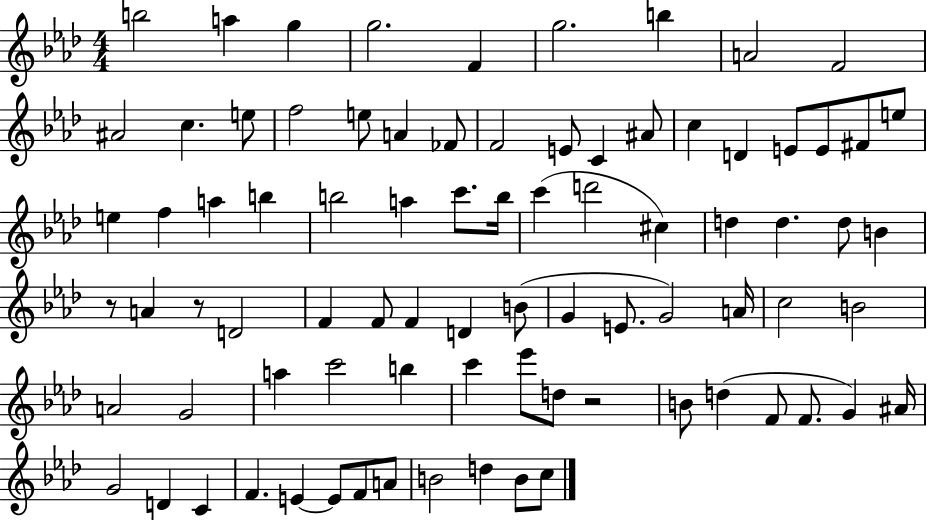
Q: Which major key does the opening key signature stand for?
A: Ab major